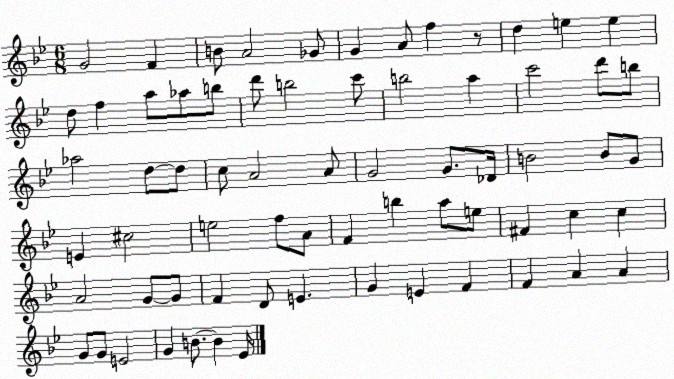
X:1
T:
M:6/8
L:1/8
K:Bb
G4 F2 | =B A4 _G | G2 A f2 z | d2 =e2 =e2 |
d f2 a _a =b | d' =b4 c' | =b4 a2 | c'4 d' =b |
_a4 d- d | c A4 A | G4 G3/2 _D/2 | =B4 =B G |
=E2 ^c4 | =e4 f A | F2 =b2 a =e | ^F2 c2 c2 |
A4 G- G | F2 D =E3 | G2 =E2 F2 | F2 A2 A2 |
G G =E4 | G2 =B3/2- =B2 E/2 |]